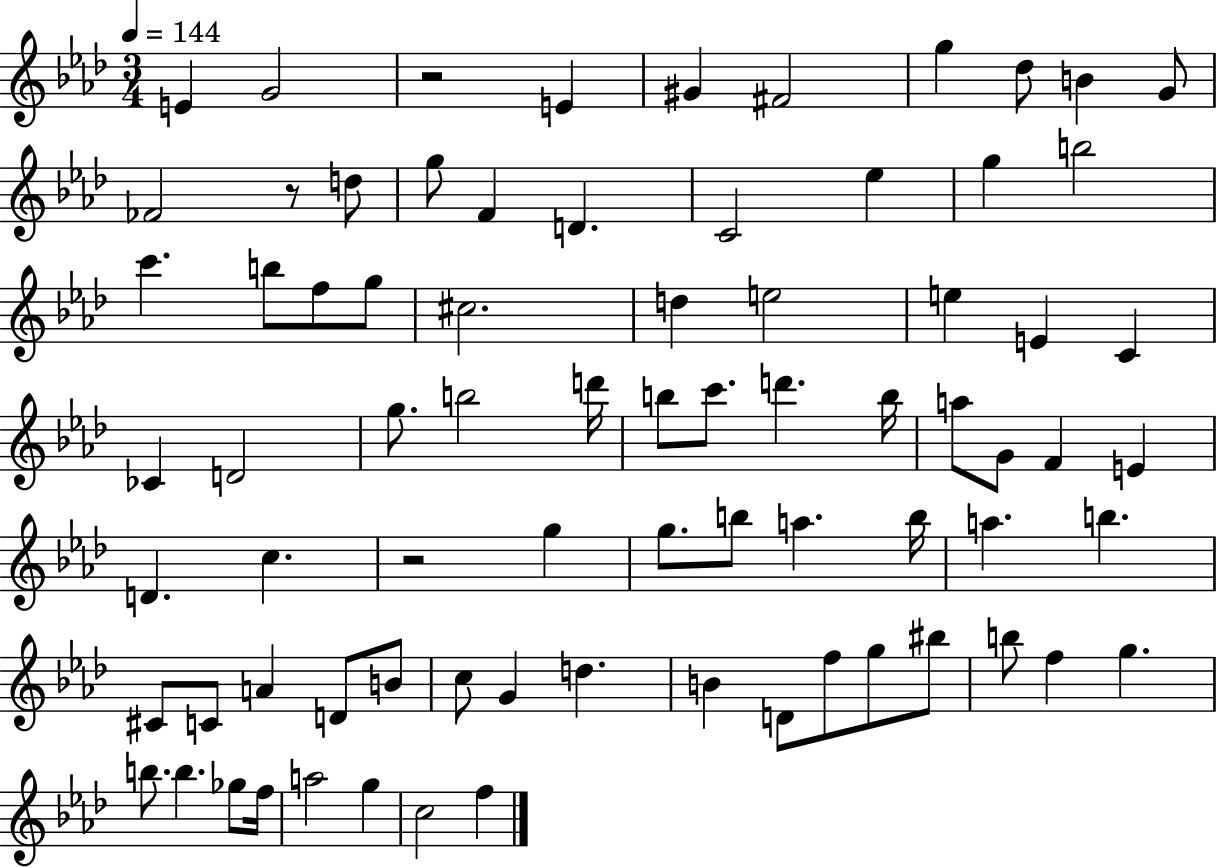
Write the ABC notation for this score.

X:1
T:
M:3/4
L:1/8
Q:1/4=144
K:Ab
=E2 G4 | z4 =E2 | ^G2 ^F4 | g2 d =B2 G |
_F4 z =d | g F2 =D3 | C4 e2 | g2 =b4 |
c'3 =b f g | ^c6 | =d2 =e4 | =e2 =E2 C2 |
_C2 =D4 | g3/2 =b4 =d'/2 | =b c'3/2 =d'3 =b/2 | =a G F2 =E2 |
=D3 c3 | z4 g2 | g3/2 =b =a3 =b/2 | =a3 =b3 |
^C =C =A2 =D =B | c G2 =d3 | =B2 =D f g ^b | =b f2 g3 |
=b3/2 =b3 _g f/2 | =a4 g2 | c4 f2 |]